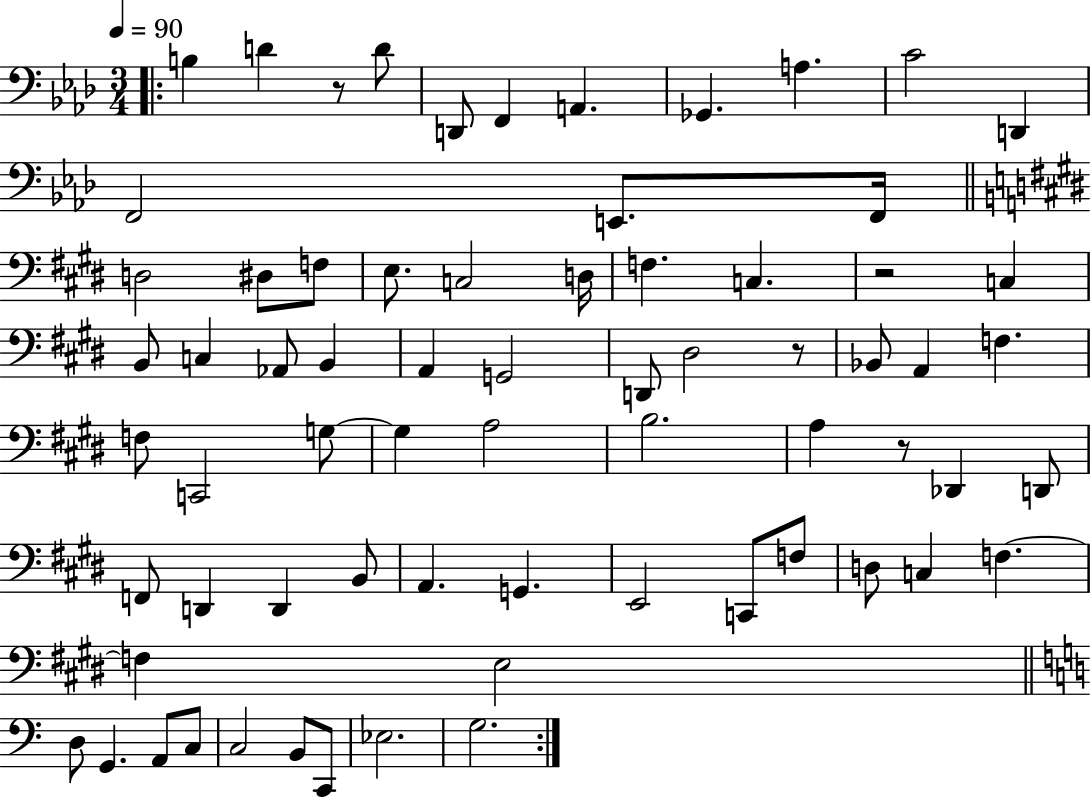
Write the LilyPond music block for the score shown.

{
  \clef bass
  \numericTimeSignature
  \time 3/4
  \key aes \major
  \tempo 4 = 90
  \repeat volta 2 { \bar ".|:" b4 d'4 r8 d'8 | d,8 f,4 a,4. | ges,4. a4. | c'2 d,4 | \break f,2 e,8. f,16 | \bar "||" \break \key e \major d2 dis8 f8 | e8. c2 d16 | f4. c4. | r2 c4 | \break b,8 c4 aes,8 b,4 | a,4 g,2 | d,8 dis2 r8 | bes,8 a,4 f4. | \break f8 c,2 g8~ | g4 a2 | b2. | a4 r8 des,4 d,8 | \break f,8 d,4 d,4 b,8 | a,4. g,4. | e,2 c,8 f8 | d8 c4 f4.~ | \break f4 e2 | \bar "||" \break \key c \major d8 g,4. a,8 c8 | c2 b,8 c,8 | ees2. | g2. | \break }
}